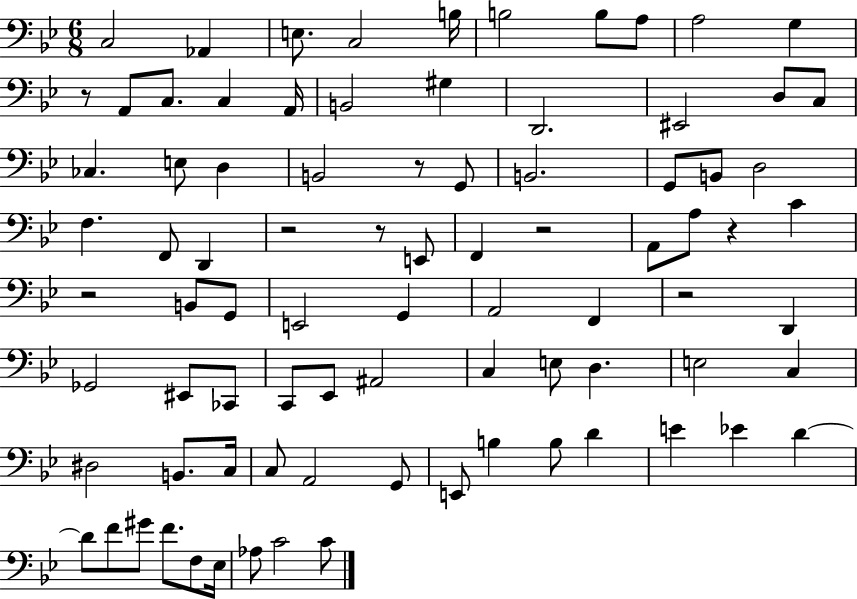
X:1
T:
M:6/8
L:1/8
K:Bb clef=bass
C,4 _A,,2 | =E,3/2 C,4 =B,/2 | =B,4 =B, A, | A,4 G,2 |
z A,, C,3/2 C,2 A,,/2 | =B,,4 ^G,2 | D,,6 | ^E,,4 D, C, |
_C,3 =E, D,2 | =B,,4 z G,, | =B,,6 | G,, =B,, D,4 |
F,3 F,, D,,2 | z4 z =E,, | F,,2 z4 | A,, A, z2 C2 |
z4 =B,, G,, | =E,,4 G,,2 | A,,4 F,,2 | z4 D,,2 |
_G,,4 ^E,, _C,, | C,, E,, ^A,,4 | C,2 =E, D,3 | =E,4 C,2 |
^D,4 =B,,3/2 C,/2 | C, A,,4 G,, | =E,, =B,2 =B, D2 | =E2 _E2 D2- |
D F ^G F3/2 F, E,/2 | _A, C4 C |]